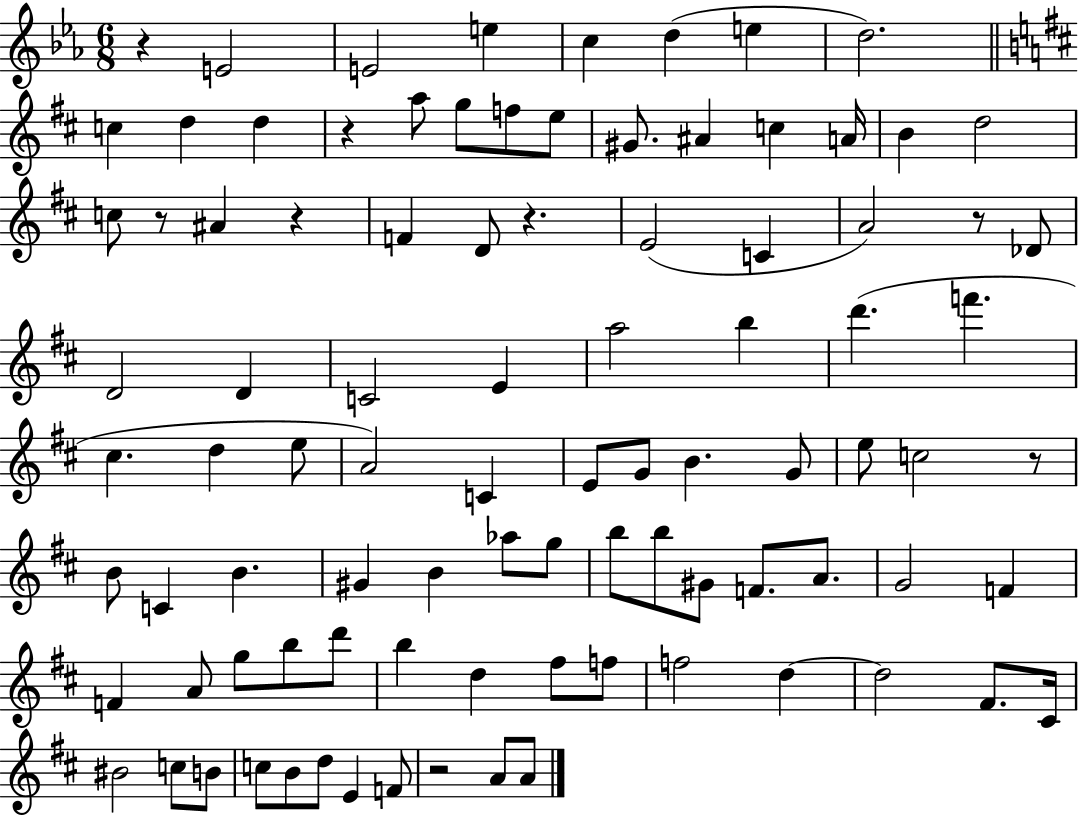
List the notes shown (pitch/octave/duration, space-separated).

R/q E4/h E4/h E5/q C5/q D5/q E5/q D5/h. C5/q D5/q D5/q R/q A5/e G5/e F5/e E5/e G#4/e. A#4/q C5/q A4/s B4/q D5/h C5/e R/e A#4/q R/q F4/q D4/e R/q. E4/h C4/q A4/h R/e Db4/e D4/h D4/q C4/h E4/q A5/h B5/q D6/q. F6/q. C#5/q. D5/q E5/e A4/h C4/q E4/e G4/e B4/q. G4/e E5/e C5/h R/e B4/e C4/q B4/q. G#4/q B4/q Ab5/e G5/e B5/e B5/e G#4/e F4/e. A4/e. G4/h F4/q F4/q A4/e G5/e B5/e D6/e B5/q D5/q F#5/e F5/e F5/h D5/q D5/h F#4/e. C#4/s B#4/h C5/e B4/e C5/e B4/e D5/e E4/q F4/e R/h A4/e A4/e